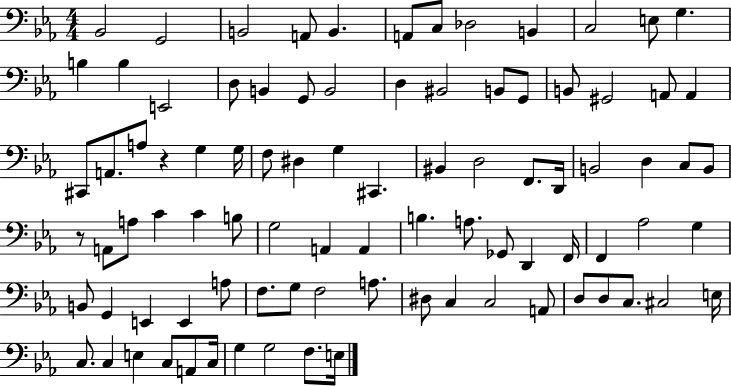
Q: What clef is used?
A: bass